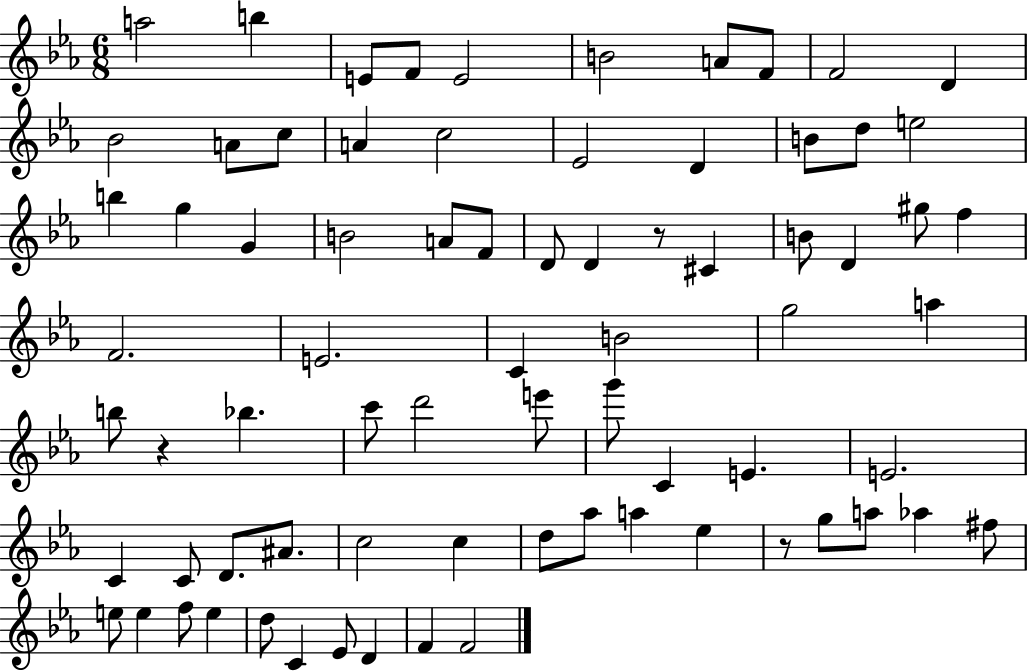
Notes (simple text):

A5/h B5/q E4/e F4/e E4/h B4/h A4/e F4/e F4/h D4/q Bb4/h A4/e C5/e A4/q C5/h Eb4/h D4/q B4/e D5/e E5/h B5/q G5/q G4/q B4/h A4/e F4/e D4/e D4/q R/e C#4/q B4/e D4/q G#5/e F5/q F4/h. E4/h. C4/q B4/h G5/h A5/q B5/e R/q Bb5/q. C6/e D6/h E6/e G6/e C4/q E4/q. E4/h. C4/q C4/e D4/e. A#4/e. C5/h C5/q D5/e Ab5/e A5/q Eb5/q R/e G5/e A5/e Ab5/q F#5/e E5/e E5/q F5/e E5/q D5/e C4/q Eb4/e D4/q F4/q F4/h